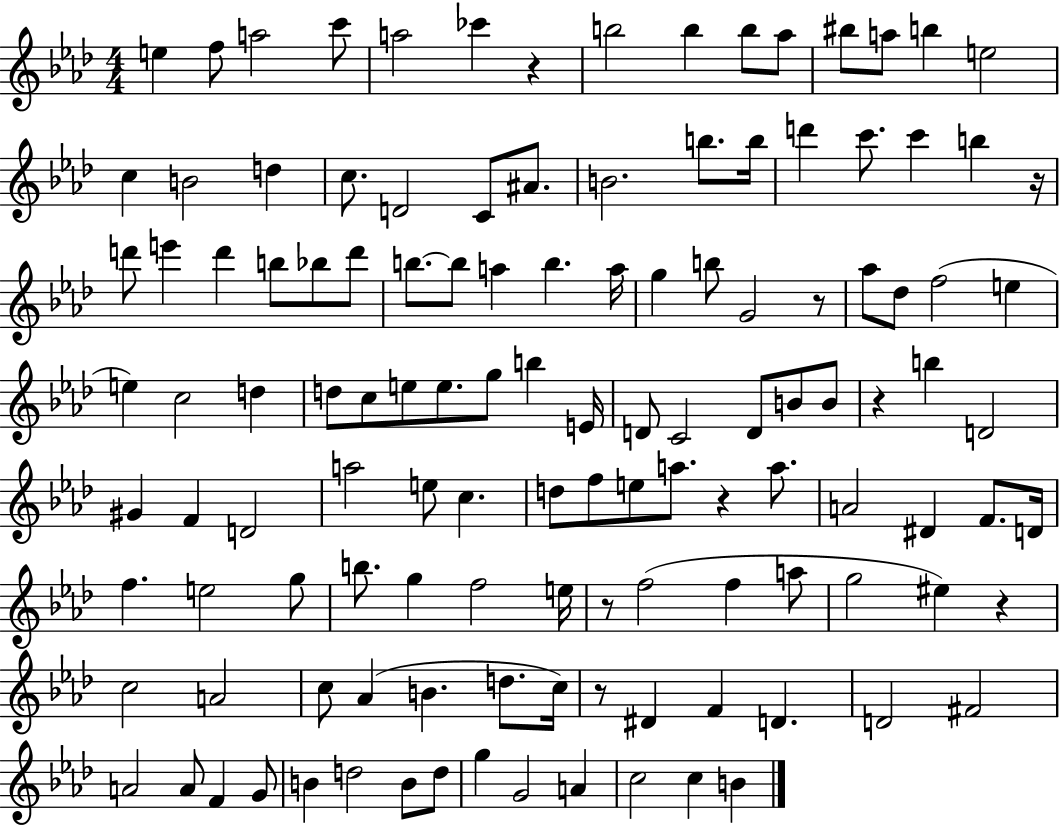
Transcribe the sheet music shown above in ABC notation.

X:1
T:
M:4/4
L:1/8
K:Ab
=e2 f =a4 c' | =a4 _c'2 z2 | =b4 =b2 =b a | ^b =a =b2 =e4 |
c2 =B4 =d2 | c3/2 =D4 C ^A3/2 | =B6 =b3/2 =b/2 | =d'2 c'3/2 c'2 =b2 z/2 |
=d' =e'2 =d'2 =b _b =d' | =b3/2- =b =a2 =b3 =a/2 | g2 =b G4 z | a d (f4 =e2 |
=e2) c4 =d2 | =d c =e =e3/2 g =b2 =E/2 | =D C4 =D =B =B | z2 =b2 =D4 |
^G2 F2 =D4 | =a4 =e c3 | =d f =e =a3/2 z2 =a3/2 | =A4 ^D2 F3/2 =D/2 |
f3 =e4 g | =b3/2 g2 f4 =e/2 | z (f4 f2 =a | g4 ^e2) z2 |
c4 =A4 | c (A2 =B3 =d3/2 c/2) | z ^D2 F2 =D3 | =D4 ^F4 |
=A4 =A F2 G | =B2 =d4 =B =d | g2 G4 =A2 | c4 c2 =B2 |]